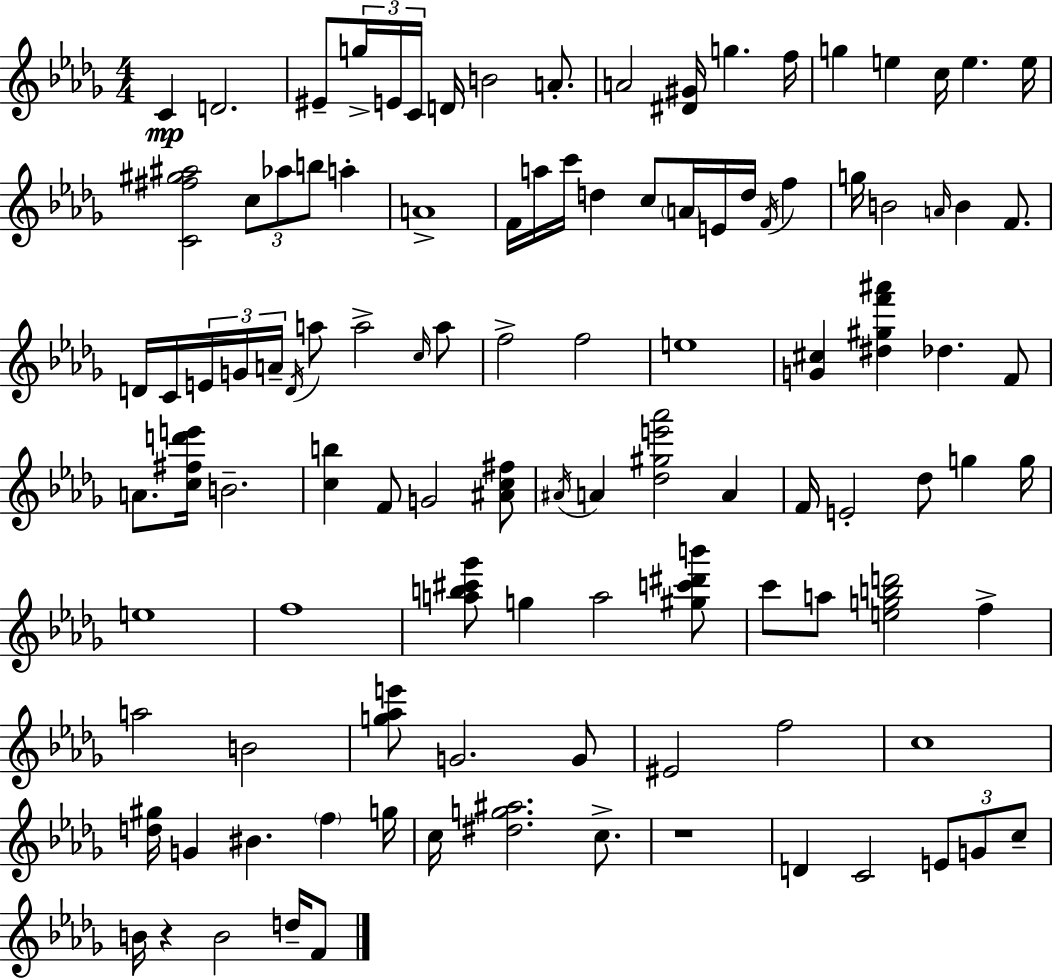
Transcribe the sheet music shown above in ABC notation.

X:1
T:
M:4/4
L:1/8
K:Bbm
!mp!C2 =D6 | !tenuto!^E (3!accent!=g/2 =E/2 C/2 =D/2 =B4 .=A3/2 | =A4 [^D^G]/2 =g3 f/2 | =g2 =e2 c/2 =e3 =e/2 |
[C^f^g^a]4 (3c _a =b .=a2 | !accent!=A8 | F/2 =a/2 c'/2 =d2 c =A/2 =E/2 =d/2 {/F/2} f2 | =g/2 =B4 {=A/2} =B2 F3/2 |
=D/2 C/2 (3=E/2 =G/2 !tenuto!=A/2 {/=D/2} =a !accent!=a4 {c/2} =a | !accent!f4 f4 | =e8 | [=G^c]2 [^d^gf'^a']2 _d3 F |
=A3/2 [c^f=d'=e']/2 !tenuto!=B6 | [c=b]2 F =G4 [^Ac^f] | {/^A/2} =A2 [d^g=e'_a']4 =A2 | F/2 .=E4 d =g2 =g/2 |
=e8 | f8 | [=a=b^c'g'] =g2 =a4 [^g=c'^d'=b'] | c' =a [=e=g=b=d']4 !accent!f2 |
=a4 =B4 | [=ga=e'] =G6 =G | ^E4 f4 | c8 |
[=d^g]/2 =G2 ^B3 f2 =g/2 | c/2 [^d=g^a]6 !accent!c3/2 | z8 | =D2 C4 (3=E =G !tenuto!c |
=B/2 z2 =B4 !tenuto!=d/2 F |]